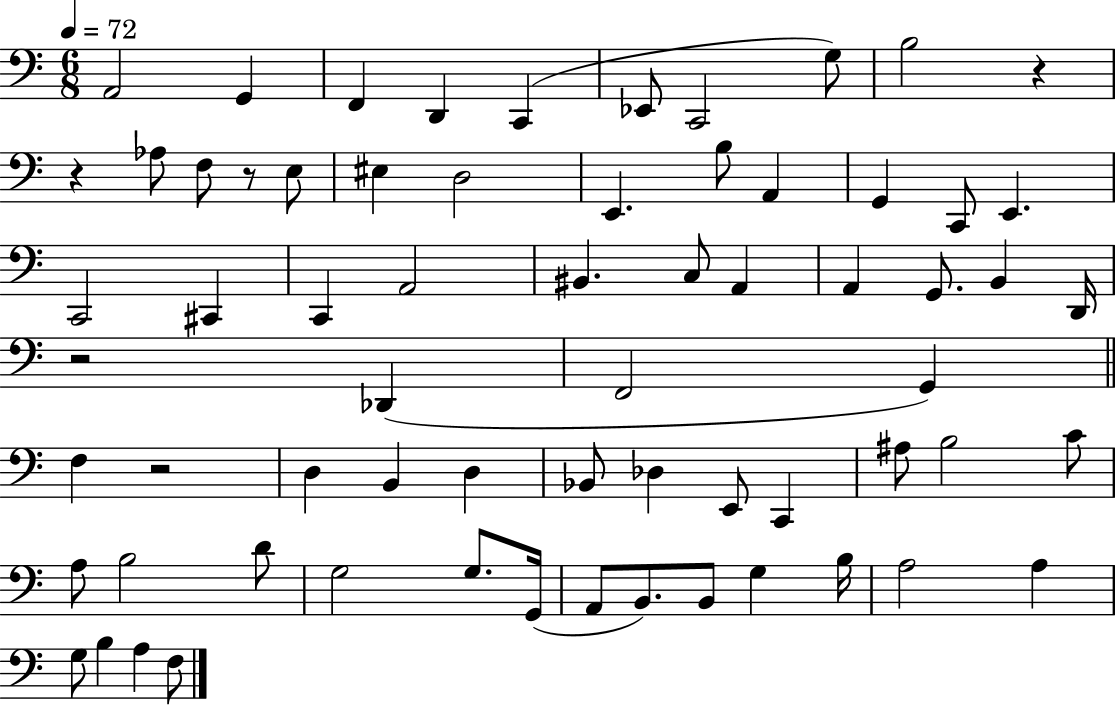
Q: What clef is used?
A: bass